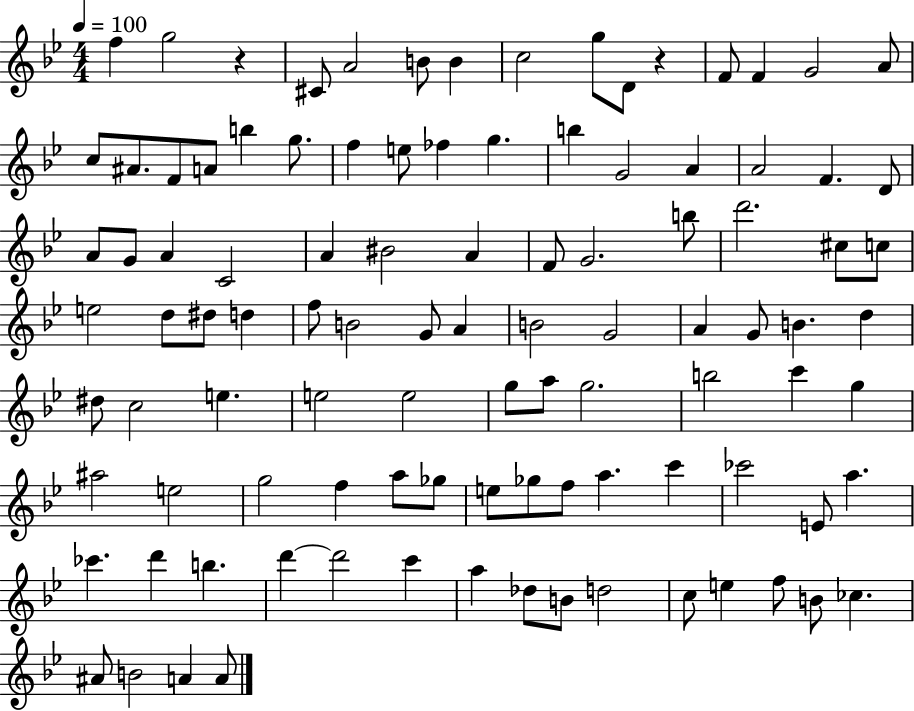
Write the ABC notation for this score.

X:1
T:
M:4/4
L:1/8
Q:1/4=100
K:Bb
f2 g4 z2 | ^C A4 =B =B2 | c4 g D z2 | F F2 G4 A |
c ^A3/2 F =A =b2 g3/2 | f2 =e _f2 g3 | =b2 G4 A2 | A4 F3 D |
A G A2 C4 | A2 ^B4 A2 | F G6 =b | d'6 ^c =c |
=e4 d ^d =d2 | f =B4 G A2 | =B4 G4 | A2 G =B3 d2 |
^d c4 =e3 | =e4 =e4 | g a g6 | =b4 c'2 g2 |
^a4 =e4 | g4 f2 a _g | =e _g f a3 c'2 | _c'4 =E a3 |
_c'3 d'2 =b3 | d'2- d'4 c'2 | a2 _d =B =d4 | c =e2 f =B _c3 |
^A =B4 =A2 =A |]